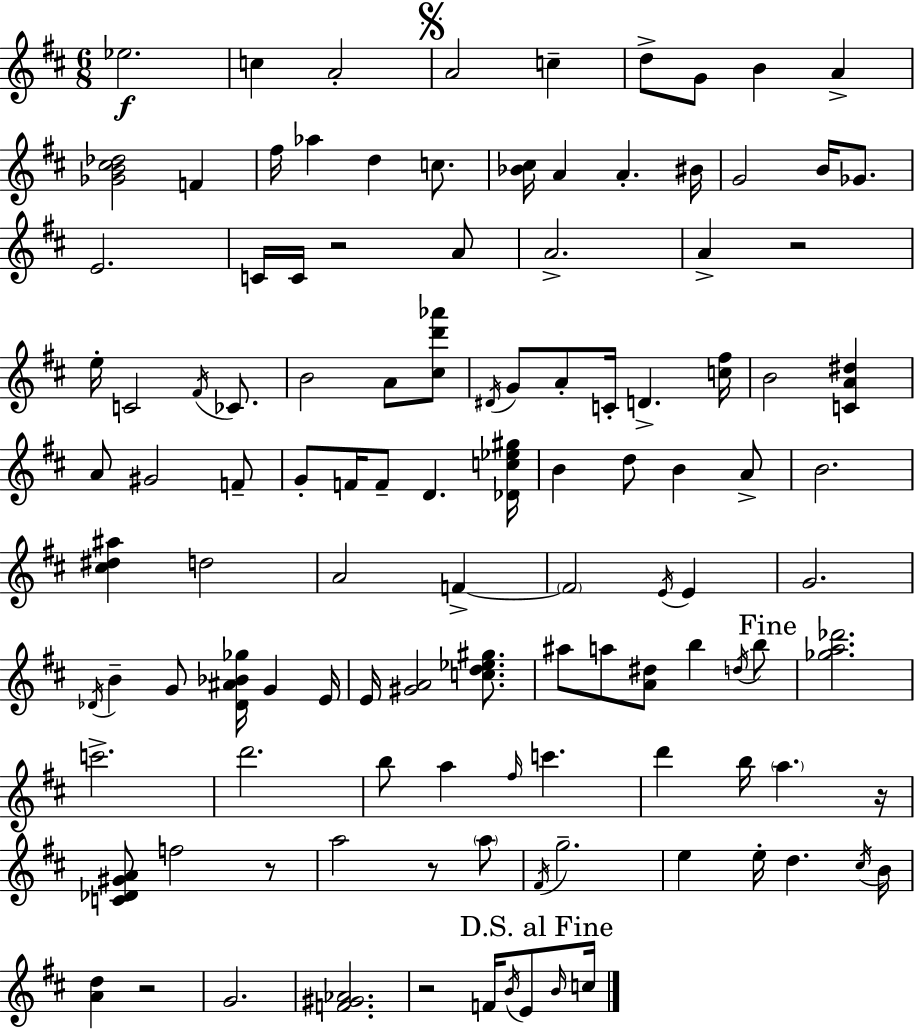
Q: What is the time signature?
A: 6/8